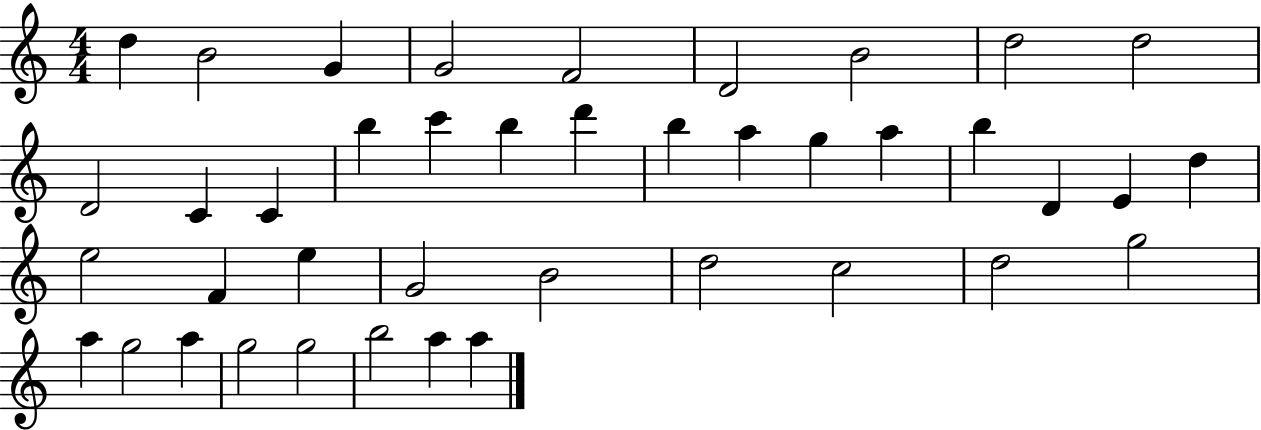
{
  \clef treble
  \numericTimeSignature
  \time 4/4
  \key c \major
  d''4 b'2 g'4 | g'2 f'2 | d'2 b'2 | d''2 d''2 | \break d'2 c'4 c'4 | b''4 c'''4 b''4 d'''4 | b''4 a''4 g''4 a''4 | b''4 d'4 e'4 d''4 | \break e''2 f'4 e''4 | g'2 b'2 | d''2 c''2 | d''2 g''2 | \break a''4 g''2 a''4 | g''2 g''2 | b''2 a''4 a''4 | \bar "|."
}